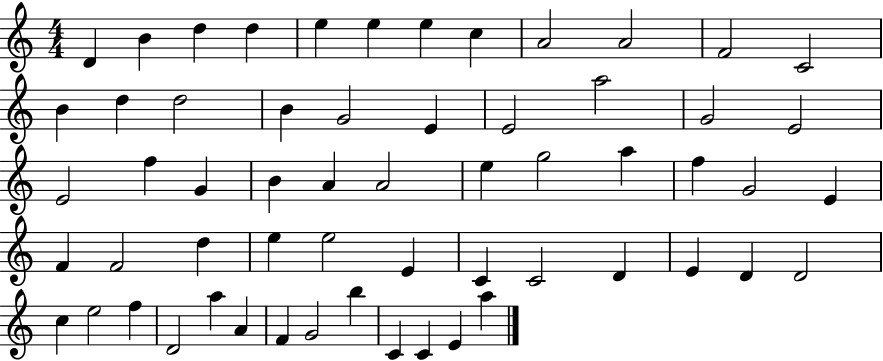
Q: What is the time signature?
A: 4/4